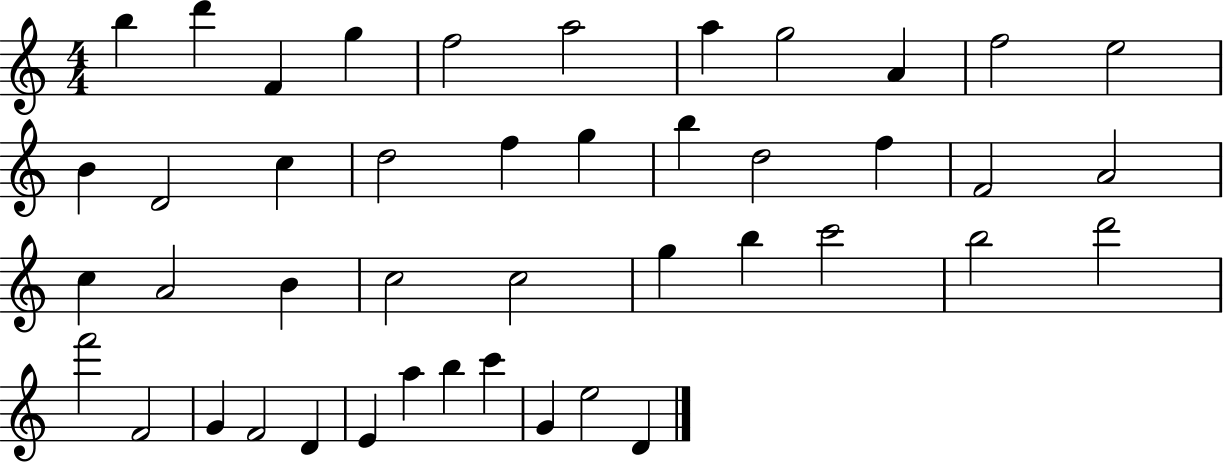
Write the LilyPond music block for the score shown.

{
  \clef treble
  \numericTimeSignature
  \time 4/4
  \key c \major
  b''4 d'''4 f'4 g''4 | f''2 a''2 | a''4 g''2 a'4 | f''2 e''2 | \break b'4 d'2 c''4 | d''2 f''4 g''4 | b''4 d''2 f''4 | f'2 a'2 | \break c''4 a'2 b'4 | c''2 c''2 | g''4 b''4 c'''2 | b''2 d'''2 | \break f'''2 f'2 | g'4 f'2 d'4 | e'4 a''4 b''4 c'''4 | g'4 e''2 d'4 | \break \bar "|."
}